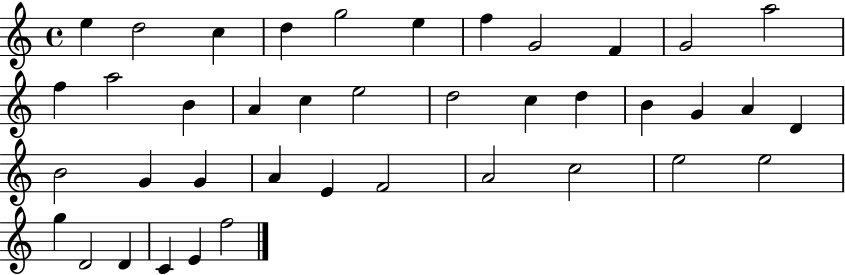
X:1
T:
M:C
L:1/8
K:C
e2 d4 c2 | d2 g4 e2 | f2 G4 F2 | G4 a4 |
f2 a4 B2 | A2 c2 e4 | d4 c2 d2 | B2 G2 A2 D2 |
B4 G2 G2 | A2 E2 F4 | A4 c4 | e4 e4 |
g2 D4 D2 | C2 E2 f4 |]